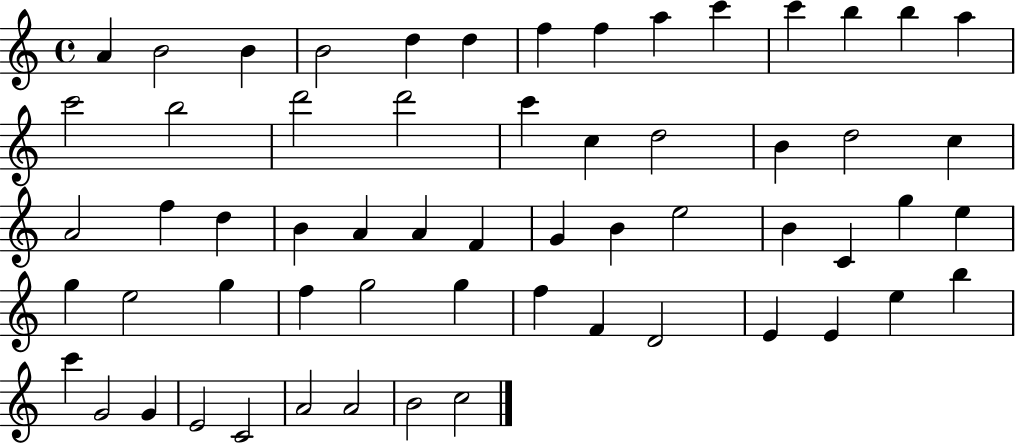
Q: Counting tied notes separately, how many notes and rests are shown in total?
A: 60